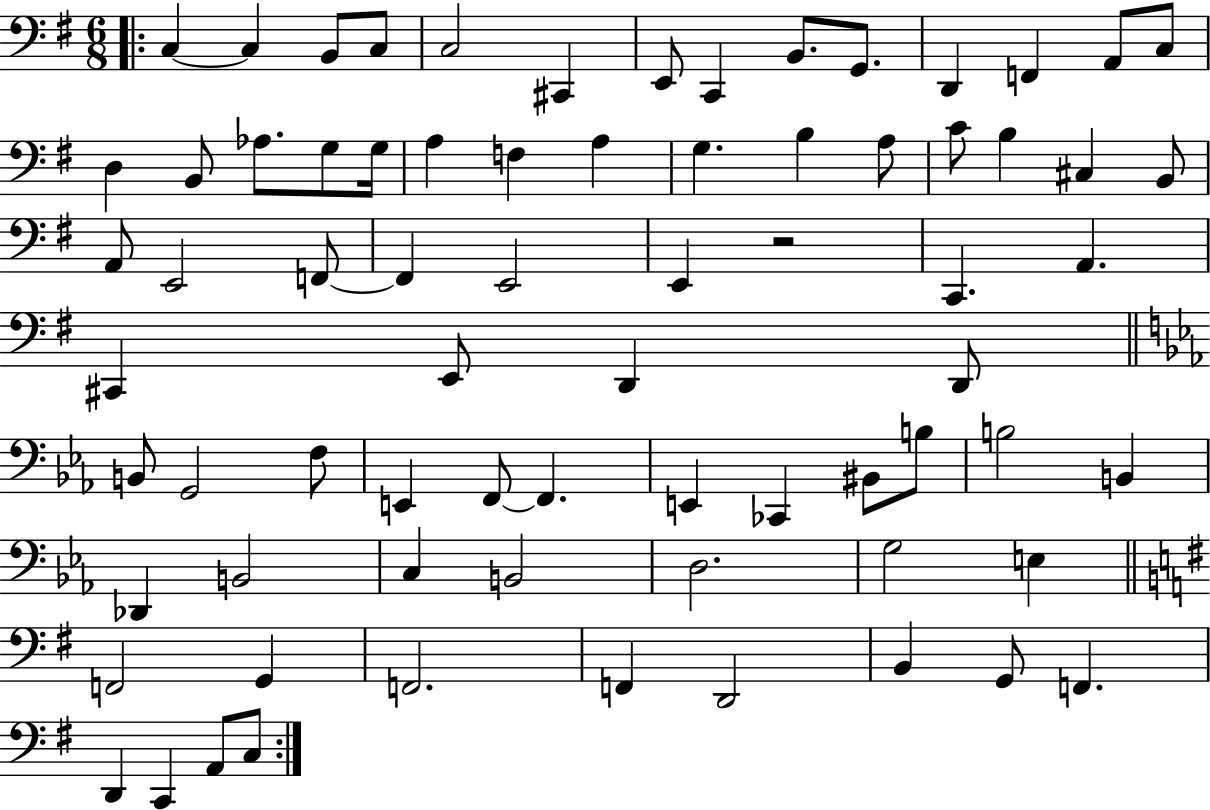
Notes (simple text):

C3/q C3/q B2/e C3/e C3/h C#2/q E2/e C2/q B2/e. G2/e. D2/q F2/q A2/e C3/e D3/q B2/e Ab3/e. G3/e G3/s A3/q F3/q A3/q G3/q. B3/q A3/e C4/e B3/q C#3/q B2/e A2/e E2/h F2/e F2/q E2/h E2/q R/h C2/q. A2/q. C#2/q E2/e D2/q D2/e B2/e G2/h F3/e E2/q F2/e F2/q. E2/q Cb2/q B#2/e B3/e B3/h B2/q Db2/q B2/h C3/q B2/h D3/h. G3/h E3/q F2/h G2/q F2/h. F2/q D2/h B2/q G2/e F2/q. D2/q C2/q A2/e C3/e